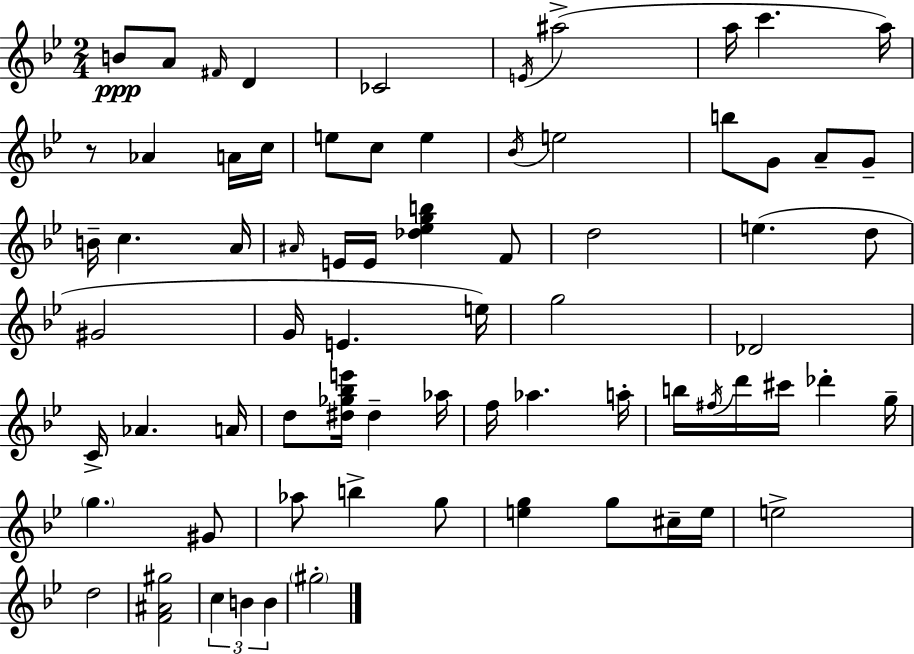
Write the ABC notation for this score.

X:1
T:
M:2/4
L:1/8
K:Gm
!ppp!=B A {^F/2} D2 | _C4 | {/=E/2} (!accent!^a4 | a/2 c'3 a/2) |
z _A2 =A/2 c/2 | =e c =e2 | {/B/2} =e4 | =b G !tenuto!A !tenuto!G |
!tenuto!=B/2 c3 A/2 | {^A/2} =E/2 =E/2 [_d_eg=b]2 F | d4 | (=e3 d |
^G4 | G/2 =E3 =e/2) | g4 | _D4 |
!accent!C/2 _A3 =A/2 | d [^d_gb=e']/2 !tenuto!^d2 _a/2 | f/2 _a3 .=a/2 | =b/2 {/^f/2} d'/2 ^c'/2 ._d'2 !tenuto!g/2 |
g3 ^G | _a !accent!=b2 g | [=eg]2 g !tenuto!^c/2 =e/2 | !accent!=e4 |
d4 | [F^A^g]4 | (3c2 =B2 =B2 | .^g4 |]